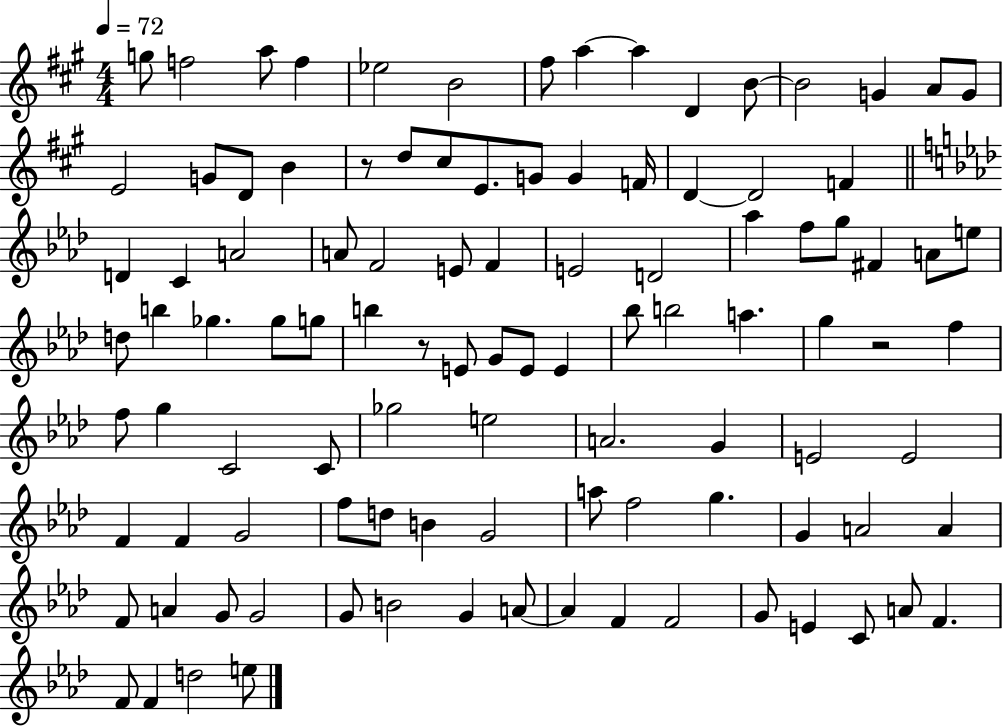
X:1
T:
M:4/4
L:1/8
Q:1/4=72
K:A
=g =f4 a =f2 | _e4 B4 | f a2- a2 D2 B- | B4 =G2 A =G |
E4 =G D B2 | z d c E3/2 =G =G2 =F/2 | D2- D4 =F2 ||
K:Ab
=D2 C2 =A4 | =A F4 =E F2 | =E4 =D4 | a2 f g ^F2 =A =e |
=d =b2 _g3 _g =g | =b2 z =E G =E =E2 | b =b4 =a3 | g2 z4 f2 |
f g2 C4 C | _g4 =e4 | =A6 G2 | =E4 =E4 |
F2 F2 G4 | f =d =B2 G4 | =a f4 g3 | G2 =A4 =A2 |
F =A2 G G4 | G =B4 G2 =A- | =A2 F2 F4 | G =E2 C =A F3 |
F F2 =d4 =e |]